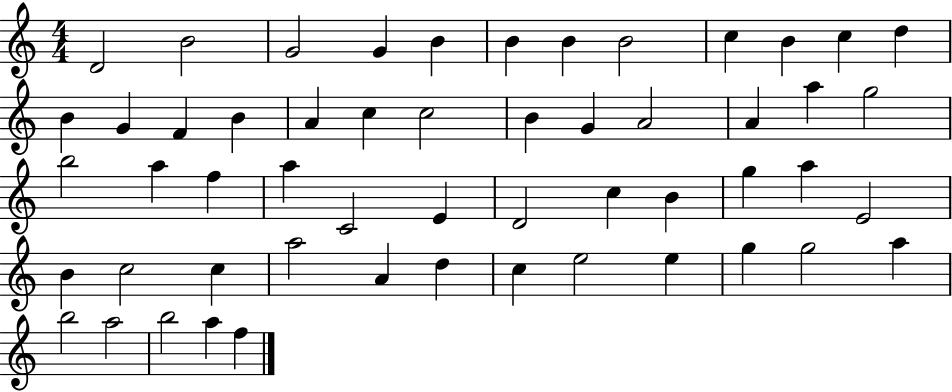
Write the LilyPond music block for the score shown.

{
  \clef treble
  \numericTimeSignature
  \time 4/4
  \key c \major
  d'2 b'2 | g'2 g'4 b'4 | b'4 b'4 b'2 | c''4 b'4 c''4 d''4 | \break b'4 g'4 f'4 b'4 | a'4 c''4 c''2 | b'4 g'4 a'2 | a'4 a''4 g''2 | \break b''2 a''4 f''4 | a''4 c'2 e'4 | d'2 c''4 b'4 | g''4 a''4 e'2 | \break b'4 c''2 c''4 | a''2 a'4 d''4 | c''4 e''2 e''4 | g''4 g''2 a''4 | \break b''2 a''2 | b''2 a''4 f''4 | \bar "|."
}